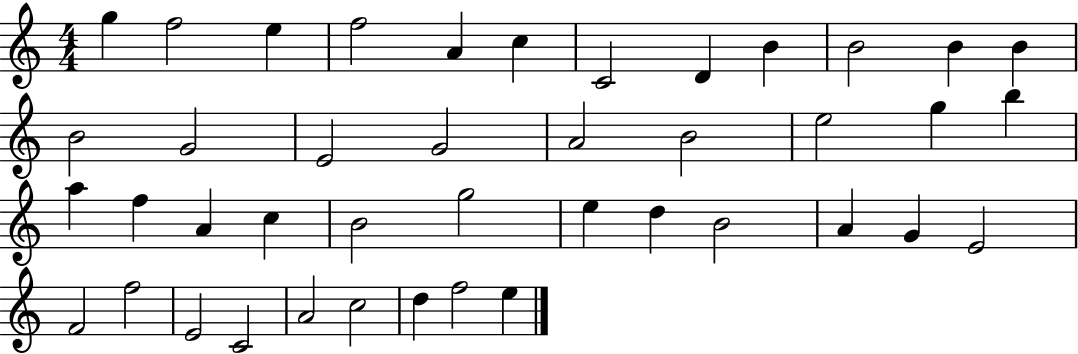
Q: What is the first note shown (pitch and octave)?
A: G5